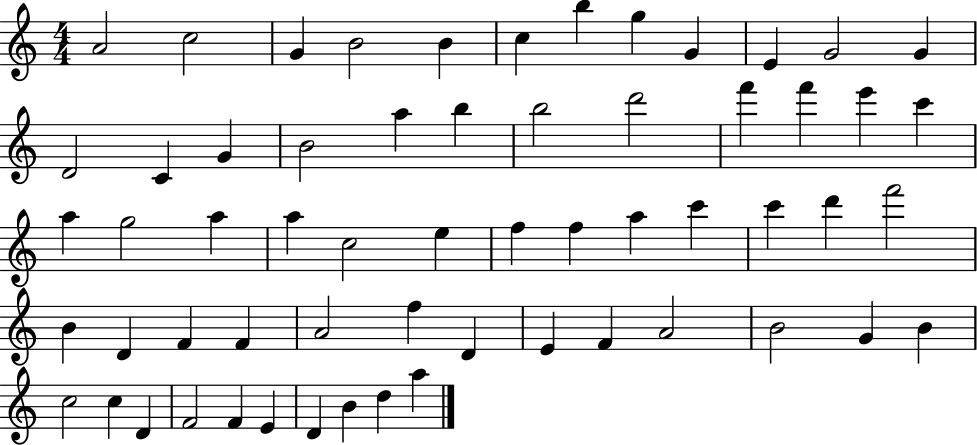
{
  \clef treble
  \numericTimeSignature
  \time 4/4
  \key c \major
  a'2 c''2 | g'4 b'2 b'4 | c''4 b''4 g''4 g'4 | e'4 g'2 g'4 | \break d'2 c'4 g'4 | b'2 a''4 b''4 | b''2 d'''2 | f'''4 f'''4 e'''4 c'''4 | \break a''4 g''2 a''4 | a''4 c''2 e''4 | f''4 f''4 a''4 c'''4 | c'''4 d'''4 f'''2 | \break b'4 d'4 f'4 f'4 | a'2 f''4 d'4 | e'4 f'4 a'2 | b'2 g'4 b'4 | \break c''2 c''4 d'4 | f'2 f'4 e'4 | d'4 b'4 d''4 a''4 | \bar "|."
}